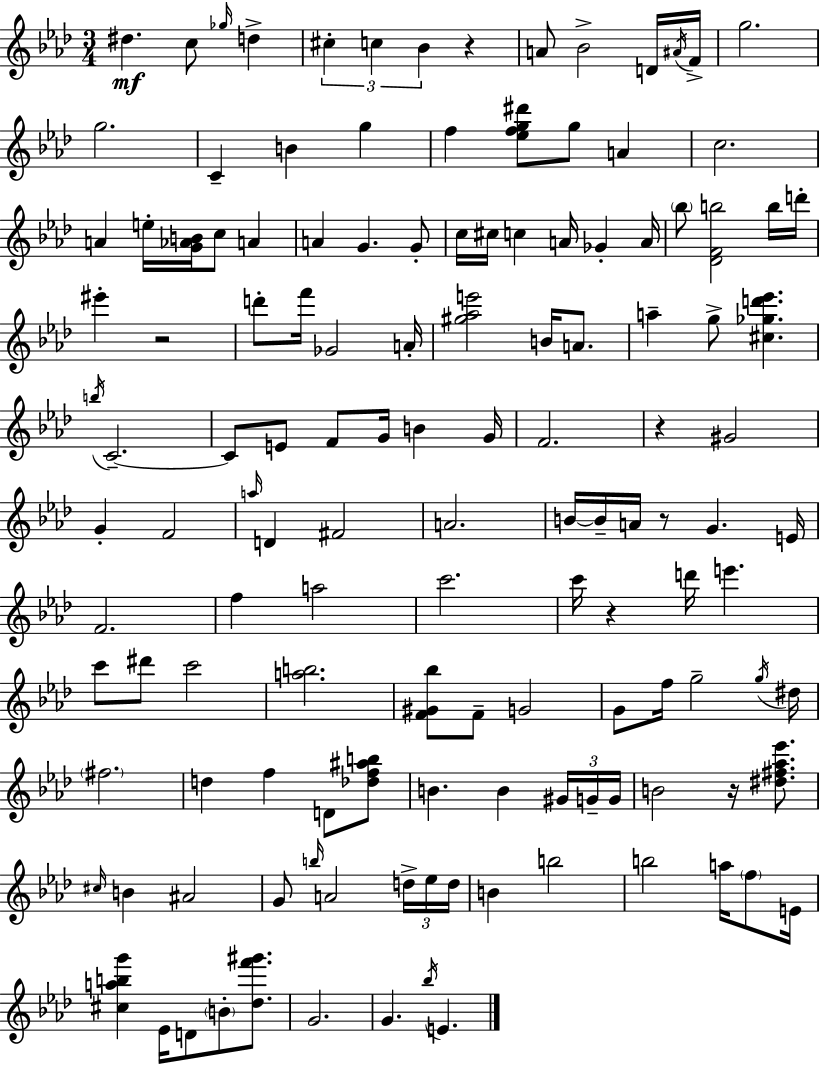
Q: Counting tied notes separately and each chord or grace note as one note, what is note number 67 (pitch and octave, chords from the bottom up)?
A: A4